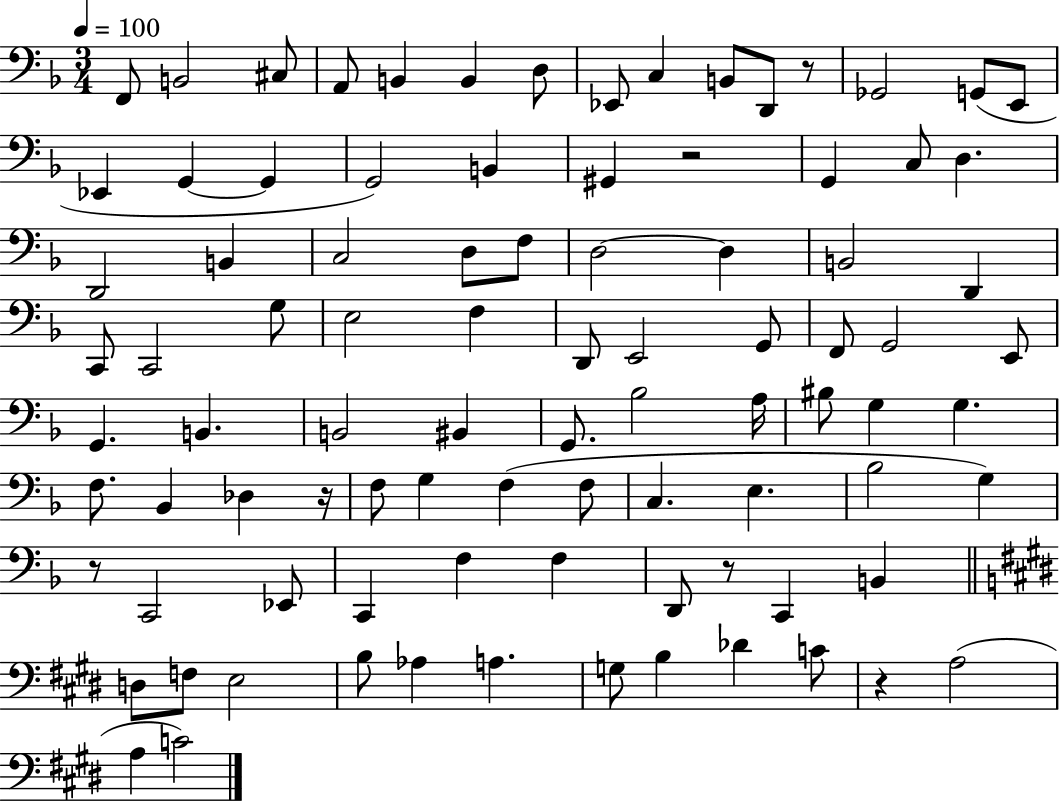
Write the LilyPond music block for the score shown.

{
  \clef bass
  \numericTimeSignature
  \time 3/4
  \key f \major
  \tempo 4 = 100
  f,8 b,2 cis8 | a,8 b,4 b,4 d8 | ees,8 c4 b,8 d,8 r8 | ges,2 g,8( e,8 | \break ees,4 g,4~ g,4 | g,2) b,4 | gis,4 r2 | g,4 c8 d4. | \break d,2 b,4 | c2 d8 f8 | d2~ d4 | b,2 d,4 | \break c,8 c,2 g8 | e2 f4 | d,8 e,2 g,8 | f,8 g,2 e,8 | \break g,4. b,4. | b,2 bis,4 | g,8. bes2 a16 | bis8 g4 g4. | \break f8. bes,4 des4 r16 | f8 g4 f4( f8 | c4. e4. | bes2 g4) | \break r8 c,2 ees,8 | c,4 f4 f4 | d,8 r8 c,4 b,4 | \bar "||" \break \key e \major d8 f8 e2 | b8 aes4 a4. | g8 b4 des'4 c'8 | r4 a2( | \break a4 c'2) | \bar "|."
}